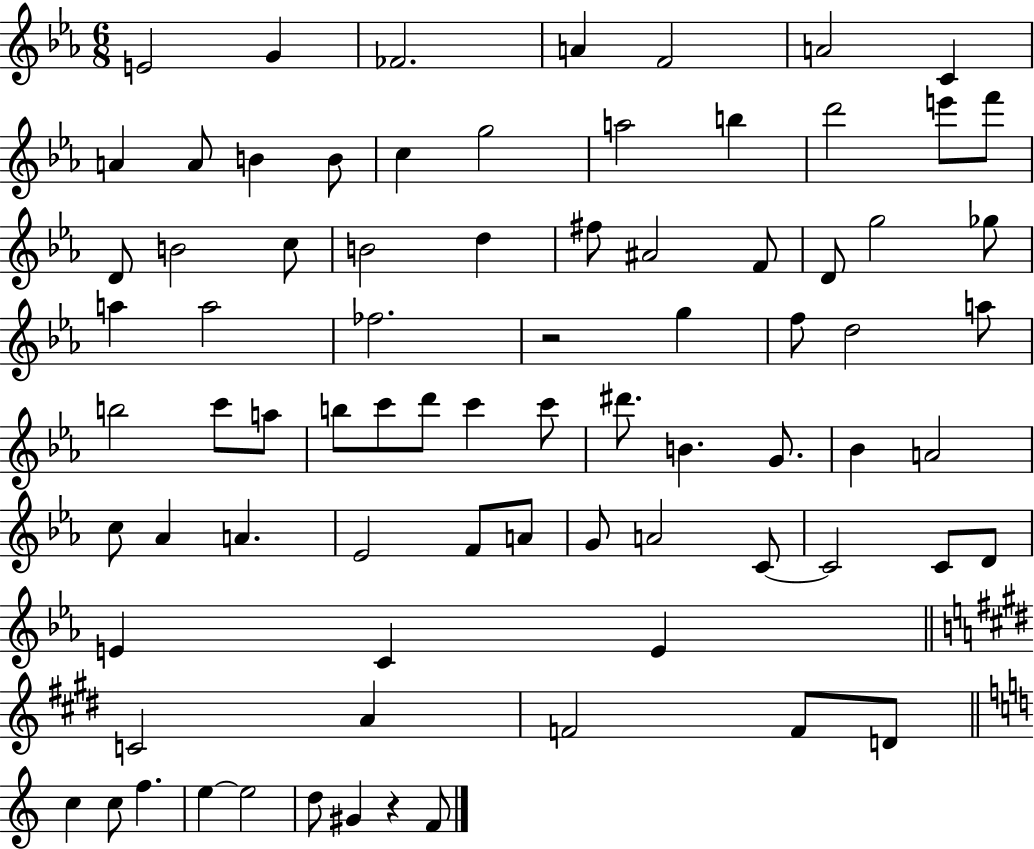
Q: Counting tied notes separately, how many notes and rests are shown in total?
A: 79